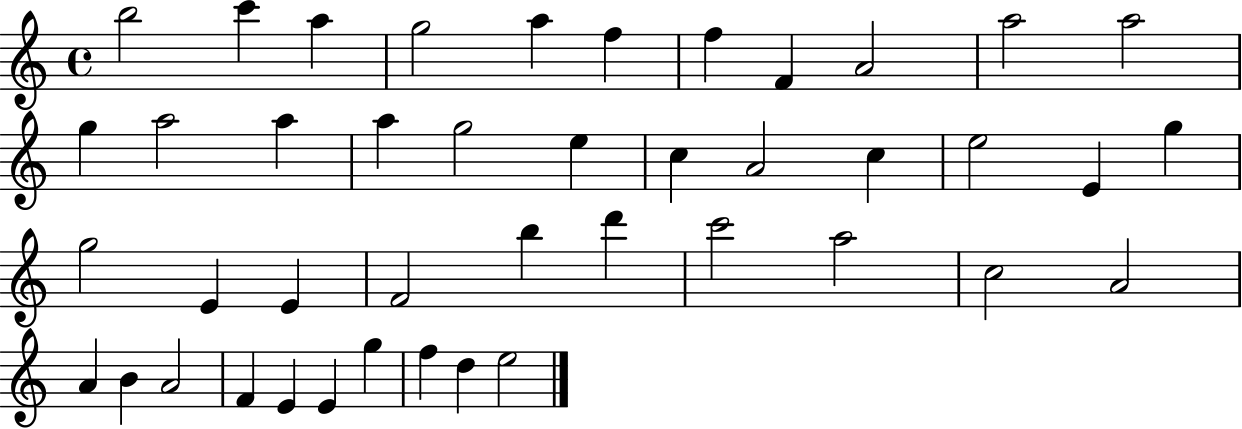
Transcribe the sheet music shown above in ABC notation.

X:1
T:
M:C
L:1/8
K:C
b4 c'2 a2 | g4 a2 f2 | f2 F2 A4 | a4 a4 |
g2 a4 a2 | a2 g4 e2 | c2 A4 c2 | e4 E2 g2 |
g4 E2 E2 | F4 b2 d'2 | c'4 a4 | c4 A4 |
A2 B2 A4 | F2 E2 E2 g2 | f2 d2 e4 |]